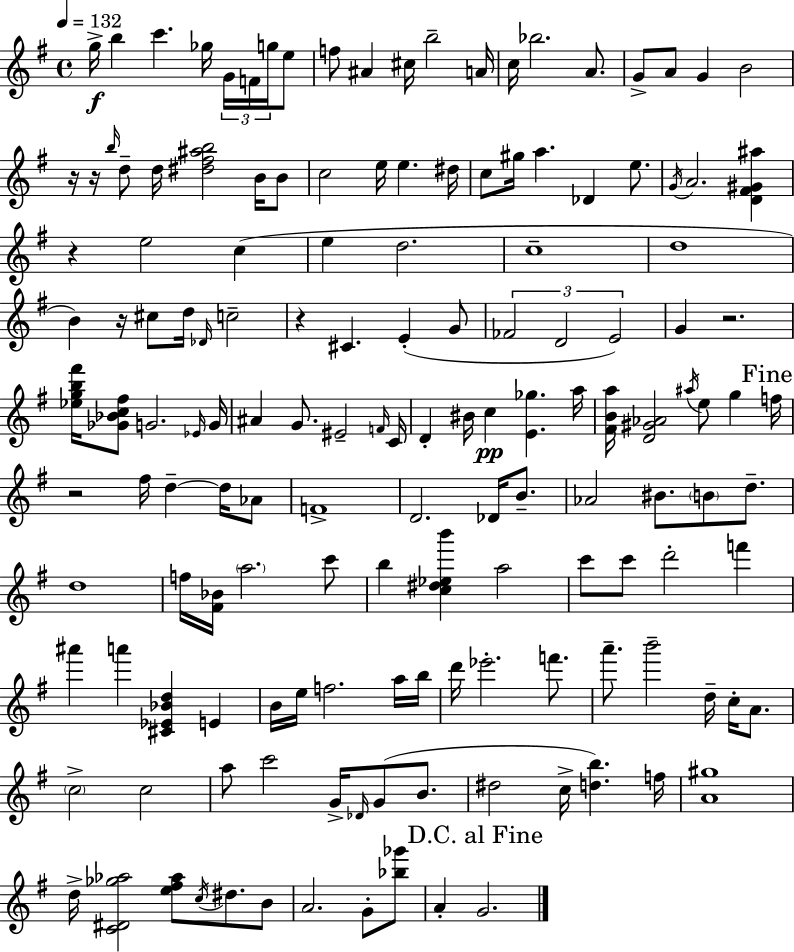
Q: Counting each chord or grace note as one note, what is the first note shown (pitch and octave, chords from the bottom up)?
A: G5